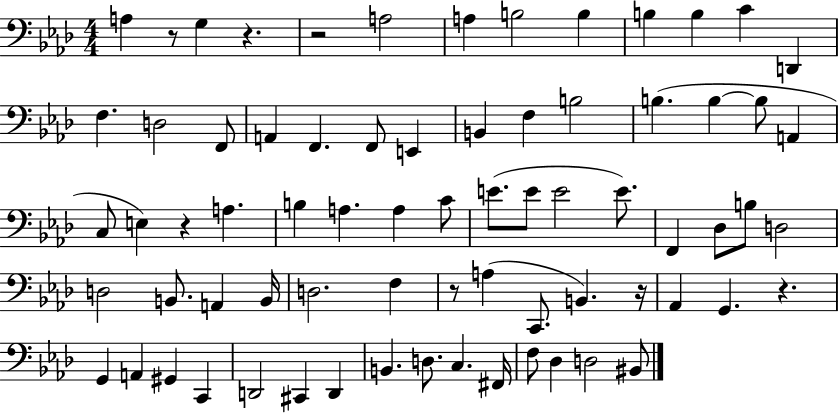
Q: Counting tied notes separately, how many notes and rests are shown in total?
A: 72